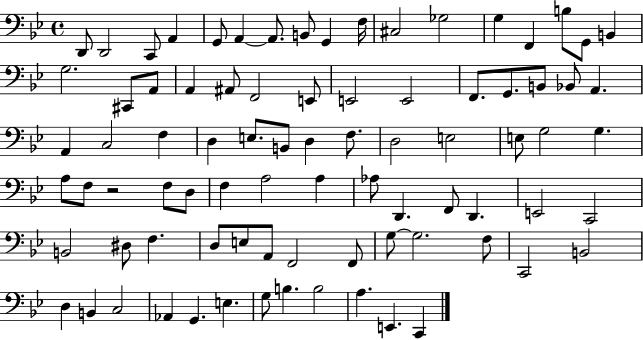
{
  \clef bass
  \time 4/4
  \defaultTimeSignature
  \key bes \major
  d,8 d,2 c,8 a,4 | g,8 a,4~ a,8. b,8 g,4 f16 | cis2 ges2 | g4 f,4 b8 g,8 b,4 | \break g2. cis,8 a,8 | a,4 ais,8 f,2 e,8 | e,2 e,2 | f,8. g,8. b,8 bes,8 a,4. | \break a,4 c2 f4 | d4 e8. b,8 d4 f8. | d2 e2 | e8 g2 g4. | \break a8 f8 r2 f8 d8 | f4 a2 a4 | aes8 d,4. f,8 d,4. | e,2 c,2 | \break b,2 dis8 f4. | d8 e8 a,8 f,2 f,8 | g8~ g2. f8 | c,2 b,2 | \break d4 b,4 c2 | aes,4 g,4. e4. | g8 b4. b2 | a4. e,4. c,4 | \break \bar "|."
}